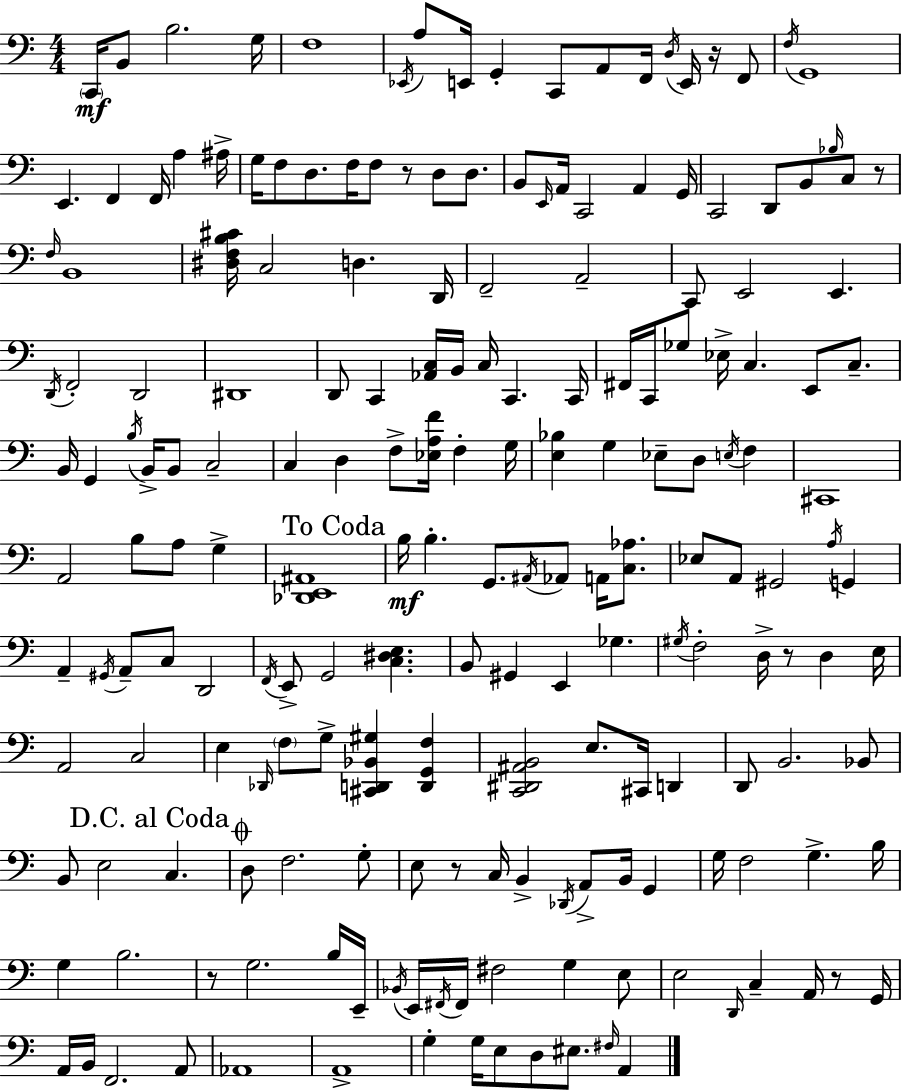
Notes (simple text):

C2/s B2/e B3/h. G3/s F3/w {Eb2/s} A3/e E2/s G2/q C2/e A2/e F2/s {D3/s} E2/s R/s F2/e {F3/s} G2/w E2/q. F2/q F2/s A3/q A#3/s G3/s F3/e D3/e. F3/s F3/e R/e D3/e D3/e. B2/e {E2/s} A2/s C2/h A2/q G2/s C2/h D2/e B2/e {Bb3/s} C3/e R/e {F3/s} B2/w [D#3,F3,B3,C#4]/s C3/h D3/q. D2/s F2/h A2/h C2/e E2/h E2/q. {D2/s} F2/h D2/h D#2/w D2/e C2/q [Ab2,C3]/s B2/s C3/s C2/q. C2/s F#2/s C2/s Gb3/e Eb3/s C3/q. E2/e C3/e. B2/s G2/q {B3/s} B2/s B2/e C3/h C3/q D3/q F3/e [Eb3,A3,F4]/s F3/q G3/s [E3,Bb3]/q G3/q Eb3/e D3/e {E3/s} F3/q C#2/w A2/h B3/e A3/e G3/q [Db2,E2,A#2]/w B3/s B3/q. G2/e. {A#2/s} Ab2/e A2/s [C3,Ab3]/e. Eb3/e A2/e G#2/h {A3/s} G2/q A2/q {G#2/s} A2/e C3/e D2/h {F2/s} E2/e G2/h [C3,D#3,E3]/q. B2/e G#2/q E2/q Gb3/q. {G#3/s} F3/h D3/s R/e D3/q E3/s A2/h C3/h E3/q {Db2/s} F3/e G3/e [C#2,D2,Bb2,G#3]/q [D2,G2,F3]/q [C2,D#2,A#2,B2]/h E3/e. C#2/s D2/q D2/e B2/h. Bb2/e B2/e E3/h C3/q. D3/e F3/h. G3/e E3/e R/e C3/s B2/q {Db2/s} A2/e B2/s G2/q G3/s F3/h G3/q. B3/s G3/q B3/h. R/e G3/h. B3/s E2/s {Bb2/s} E2/s {F#2/s} F#2/s F#3/h G3/q E3/e E3/h {D2/s} C3/q A2/s R/e G2/s A2/s B2/s F2/h. A2/e Ab2/w A2/w G3/q G3/s E3/e D3/e E#3/e. {F#3/s} A2/q